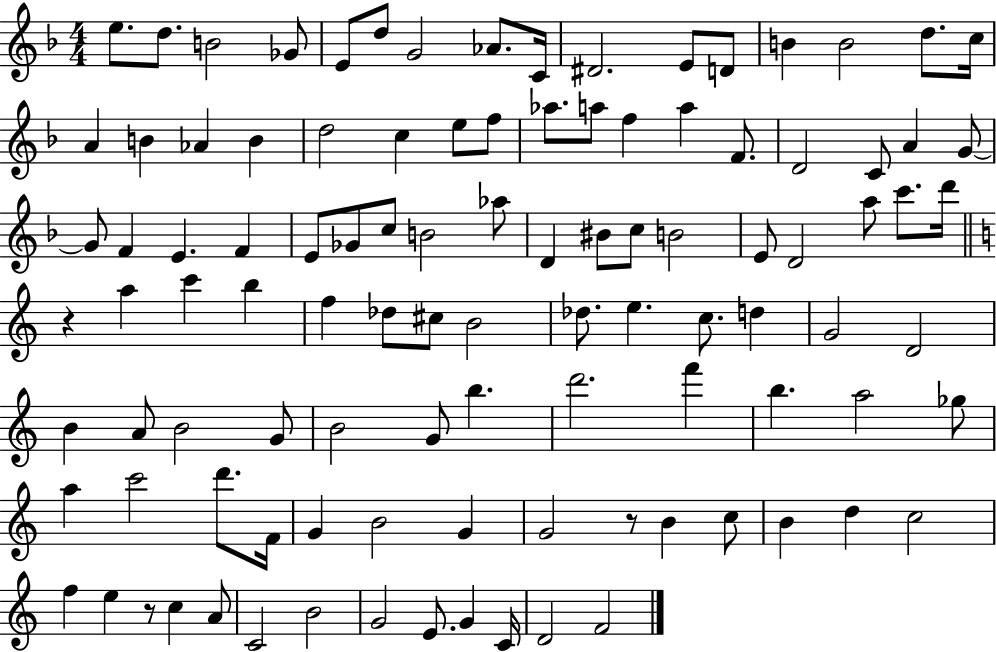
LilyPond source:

{
  \clef treble
  \numericTimeSignature
  \time 4/4
  \key f \major
  e''8. d''8. b'2 ges'8 | e'8 d''8 g'2 aes'8. c'16 | dis'2. e'8 d'8 | b'4 b'2 d''8. c''16 | \break a'4 b'4 aes'4 b'4 | d''2 c''4 e''8 f''8 | aes''8. a''8 f''4 a''4 f'8. | d'2 c'8 a'4 g'8~ | \break g'8 f'4 e'4. f'4 | e'8 ges'8 c''8 b'2 aes''8 | d'4 bis'8 c''8 b'2 | e'8 d'2 a''8 c'''8. d'''16 | \break \bar "||" \break \key a \minor r4 a''4 c'''4 b''4 | f''4 des''8 cis''8 b'2 | des''8. e''4. c''8. d''4 | g'2 d'2 | \break b'4 a'8 b'2 g'8 | b'2 g'8 b''4. | d'''2. f'''4 | b''4. a''2 ges''8 | \break a''4 c'''2 d'''8. f'16 | g'4 b'2 g'4 | g'2 r8 b'4 c''8 | b'4 d''4 c''2 | \break f''4 e''4 r8 c''4 a'8 | c'2 b'2 | g'2 e'8. g'4 c'16 | d'2 f'2 | \break \bar "|."
}